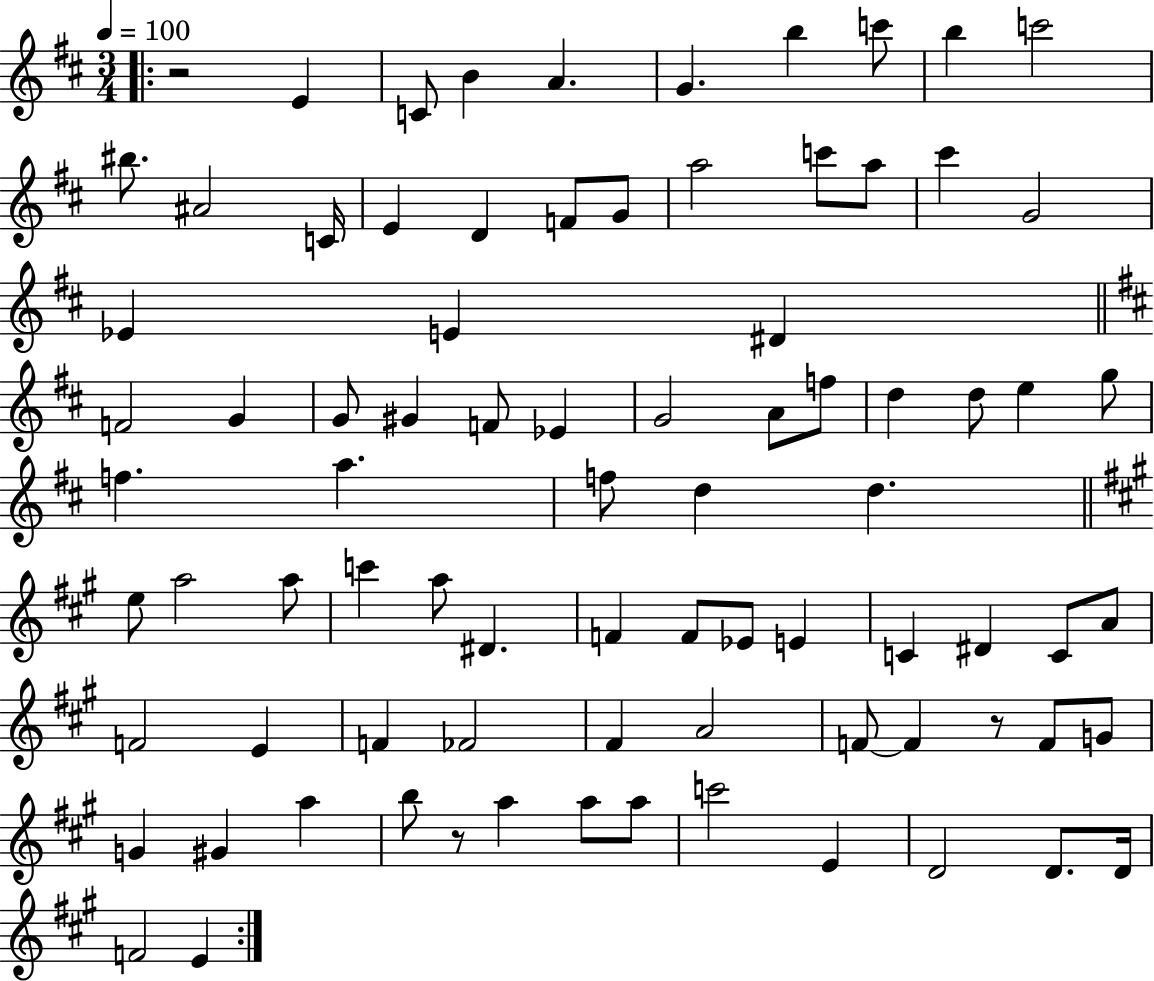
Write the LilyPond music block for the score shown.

{
  \clef treble
  \numericTimeSignature
  \time 3/4
  \key d \major
  \tempo 4 = 100
  \repeat volta 2 { \bar ".|:" r2 e'4 | c'8 b'4 a'4. | g'4. b''4 c'''8 | b''4 c'''2 | \break bis''8. ais'2 c'16 | e'4 d'4 f'8 g'8 | a''2 c'''8 a''8 | cis'''4 g'2 | \break ees'4 e'4 dis'4 | \bar "||" \break \key d \major f'2 g'4 | g'8 gis'4 f'8 ees'4 | g'2 a'8 f''8 | d''4 d''8 e''4 g''8 | \break f''4. a''4. | f''8 d''4 d''4. | \bar "||" \break \key a \major e''8 a''2 a''8 | c'''4 a''8 dis'4. | f'4 f'8 ees'8 e'4 | c'4 dis'4 c'8 a'8 | \break f'2 e'4 | f'4 fes'2 | fis'4 a'2 | f'8~ f'4 r8 f'8 g'8 | \break g'4 gis'4 a''4 | b''8 r8 a''4 a''8 a''8 | c'''2 e'4 | d'2 d'8. d'16 | \break f'2 e'4 | }
}